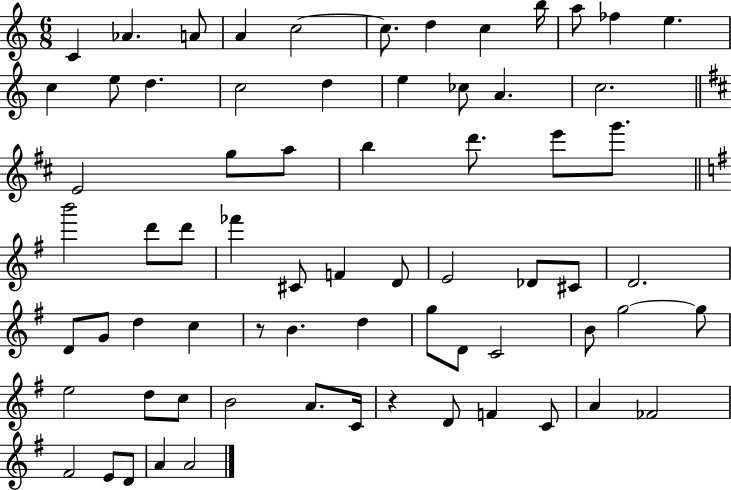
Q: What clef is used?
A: treble